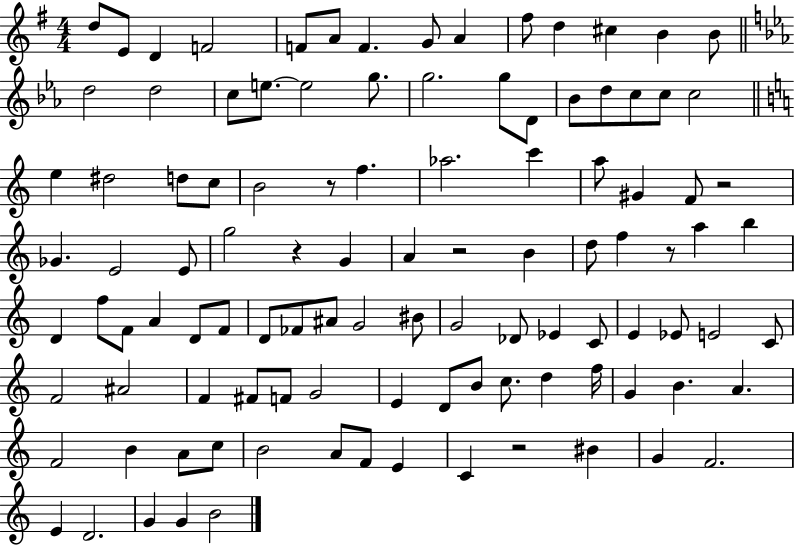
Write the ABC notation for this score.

X:1
T:
M:4/4
L:1/8
K:G
d E D2 =F4 | =F A =F3 G A2 | f d2 ^c2 B2 B ||
K:Eb
d4 d4 | c =e3/2- =e4 g3/2 | g6 g D | B d c c c4 ||
K:C
e2 ^d4 =d c | B4 z f3 | _a6 c'2 | a ^G2 F z4 |
_G3 E4 E | g4 z2 G2 | A2 z4 B2 | d f2 z a2 b2 |
D2 f F A2 D F | D _F ^A G4 ^B | G4 _D _E2 C | E2 _E =E4 C |
F4 ^A4 | F2 ^F =F G4 | E2 D B c3/2 d2 f/2 | G2 B3 A3 |
F4 B2 A c | B4 A F E2 | C2 z4 ^B2 | G2 F6 |
E2 D6 | G2 G2 B4 |]